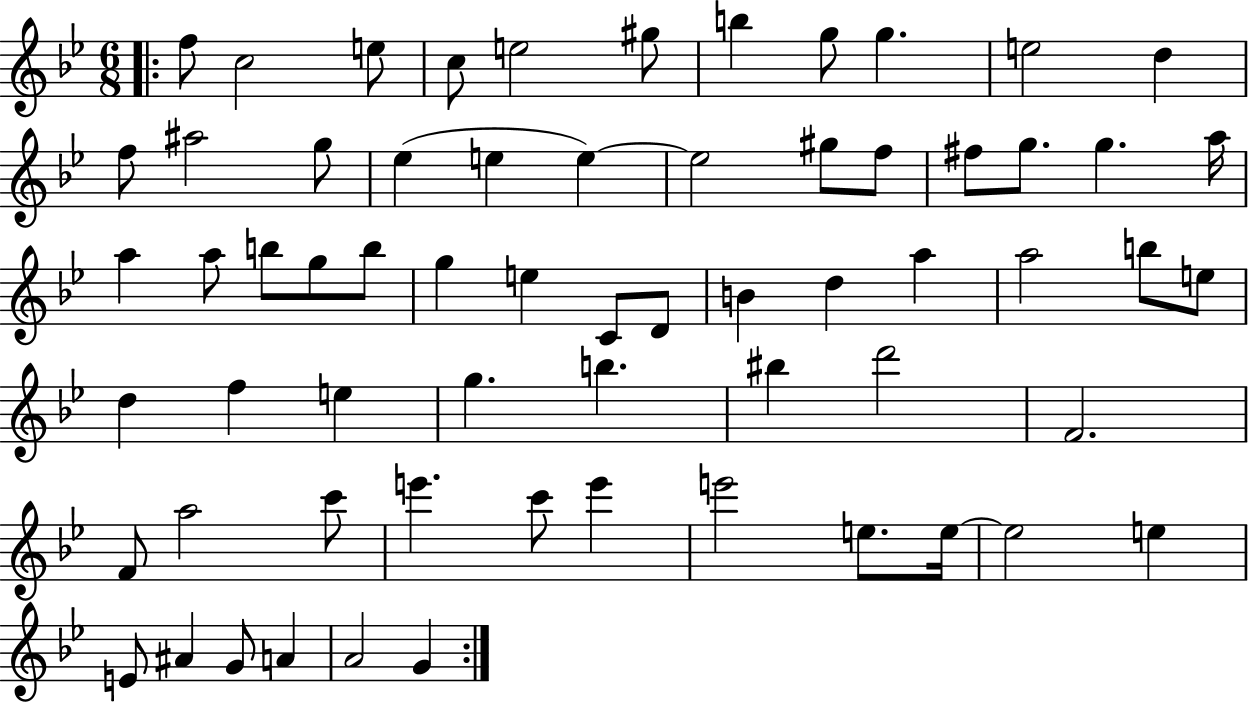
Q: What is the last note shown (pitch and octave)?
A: G4